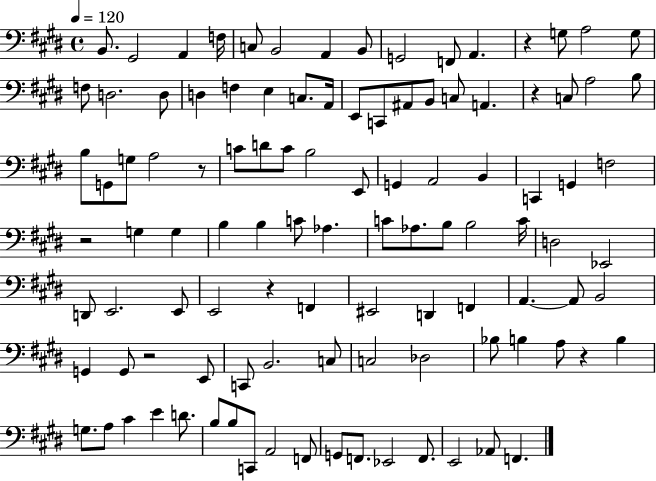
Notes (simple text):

B2/e. G#2/h A2/q F3/s C3/e B2/h A2/q B2/e G2/h F2/e A2/q. R/q G3/e A3/h G3/e F3/e D3/h. D3/e D3/q F3/q E3/q C3/e. A2/s E2/e C2/e A#2/e B2/e C3/e A2/q. R/q C3/e A3/h B3/e B3/e G2/e G3/e A3/h R/e C4/e D4/e C4/e B3/h E2/e G2/q A2/h B2/q C2/q G2/q F3/h R/h G3/q G3/q B3/q B3/q C4/e Ab3/q. C4/e Ab3/e. B3/e B3/h C4/s D3/h Eb2/h D2/e E2/h. E2/e E2/h R/q F2/q E#2/h D2/q F2/q A2/q. A2/e B2/h G2/q G2/e R/h E2/e C2/e B2/h. C3/e C3/h Db3/h Bb3/e B3/q A3/e R/q B3/q G3/e. A3/e C#4/q E4/q D4/e. B3/e B3/e C2/e A2/h F2/e G2/e F2/e. Eb2/h F2/e. E2/h Ab2/e F2/q.